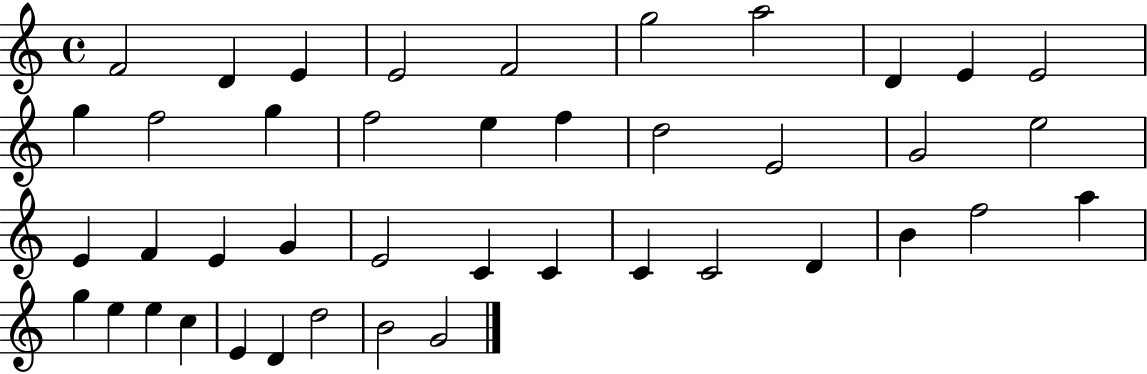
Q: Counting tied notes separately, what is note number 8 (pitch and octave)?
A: D4